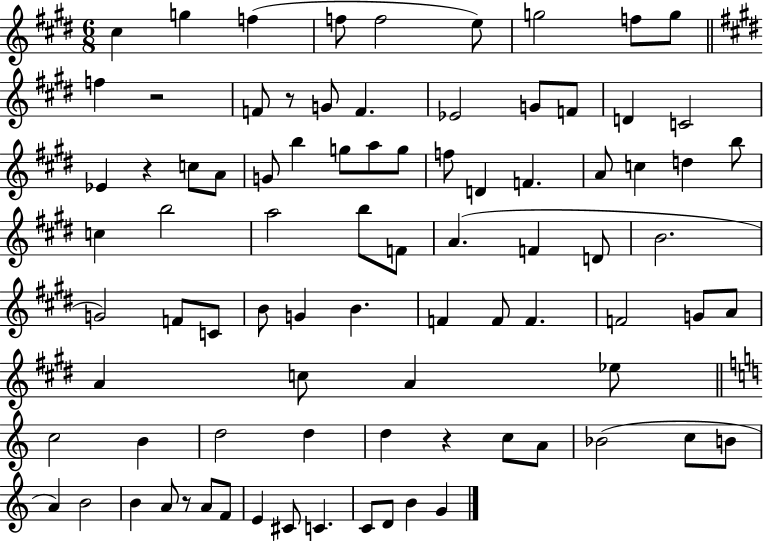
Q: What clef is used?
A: treble